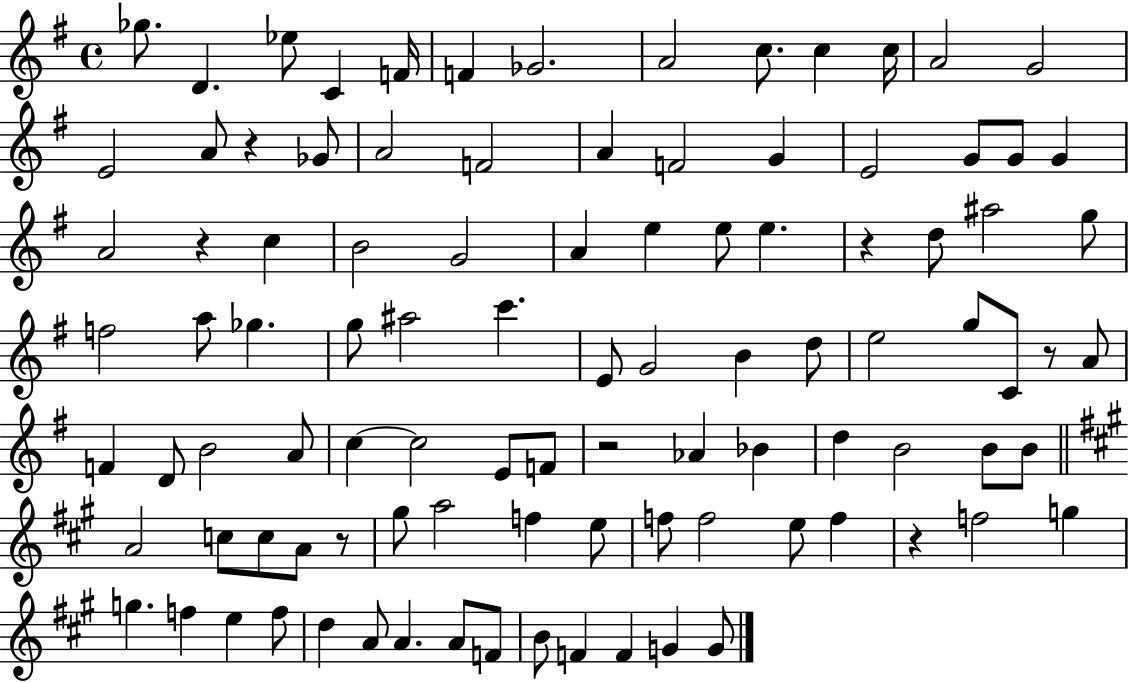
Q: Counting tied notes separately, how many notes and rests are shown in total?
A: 99